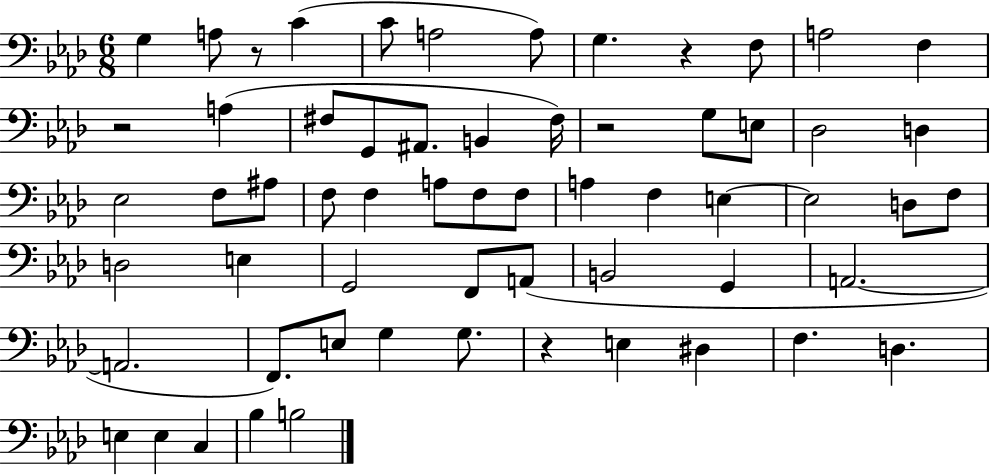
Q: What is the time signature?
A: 6/8